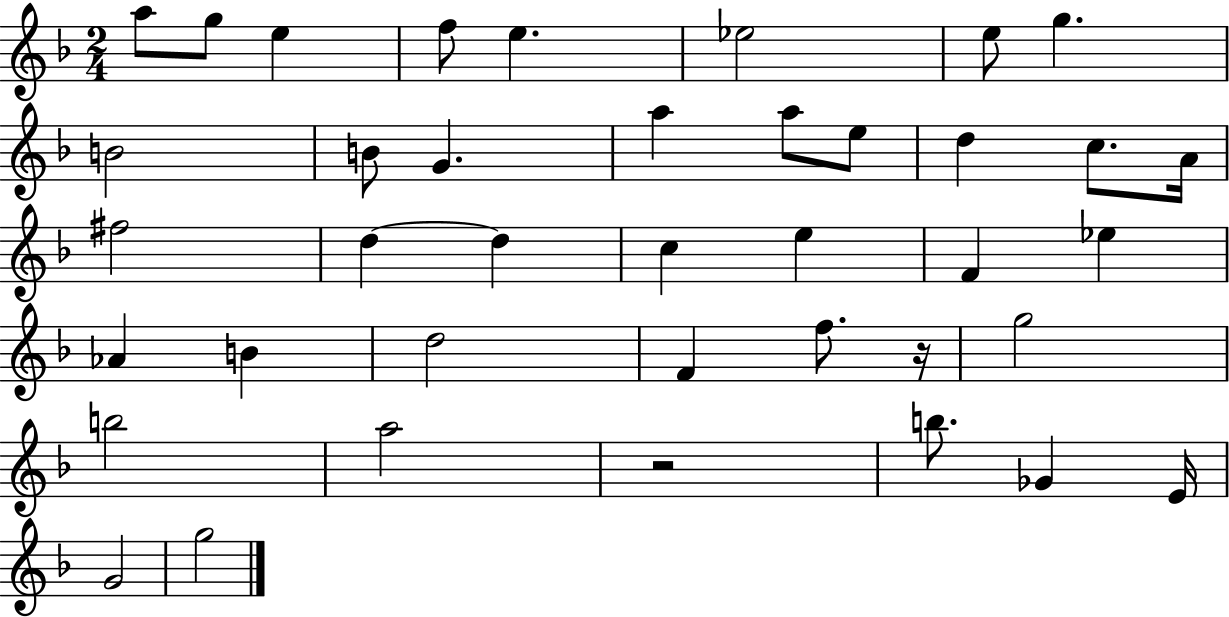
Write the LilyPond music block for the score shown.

{
  \clef treble
  \numericTimeSignature
  \time 2/4
  \key f \major
  a''8 g''8 e''4 | f''8 e''4. | ees''2 | e''8 g''4. | \break b'2 | b'8 g'4. | a''4 a''8 e''8 | d''4 c''8. a'16 | \break fis''2 | d''4~ d''4 | c''4 e''4 | f'4 ees''4 | \break aes'4 b'4 | d''2 | f'4 f''8. r16 | g''2 | \break b''2 | a''2 | r2 | b''8. ges'4 e'16 | \break g'2 | g''2 | \bar "|."
}